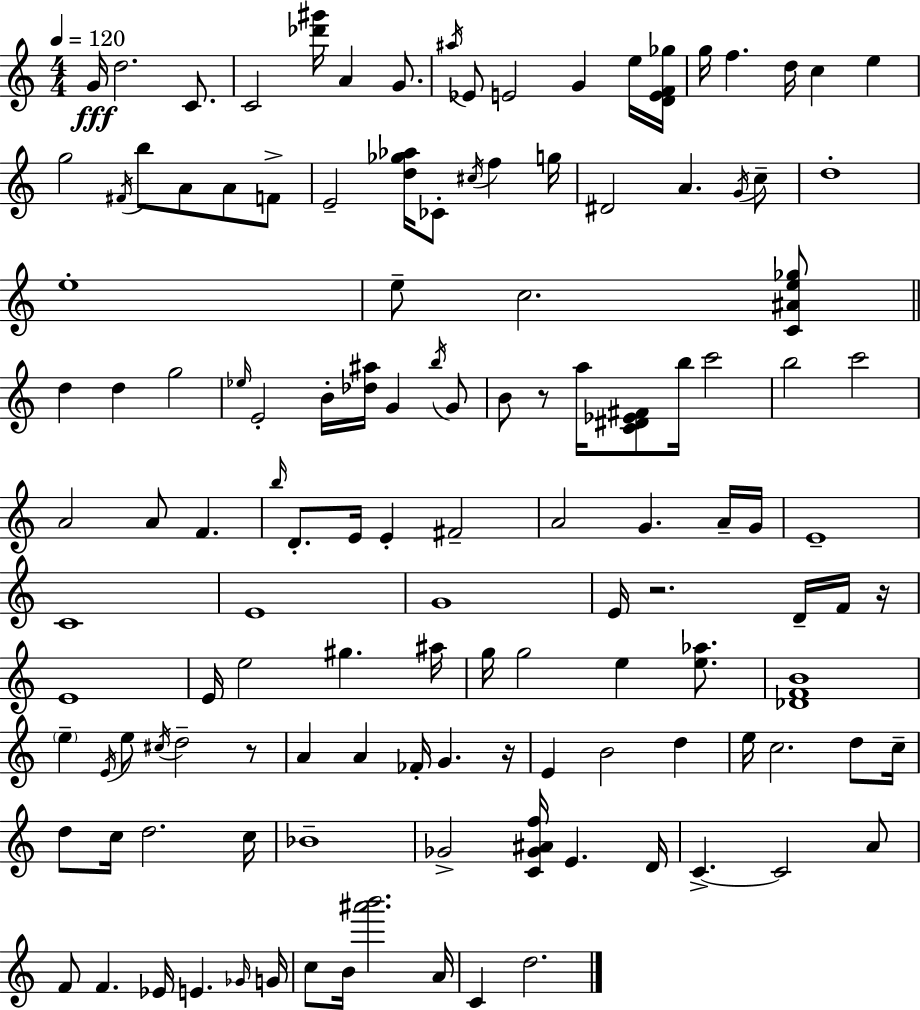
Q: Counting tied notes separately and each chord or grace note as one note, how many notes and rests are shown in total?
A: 130